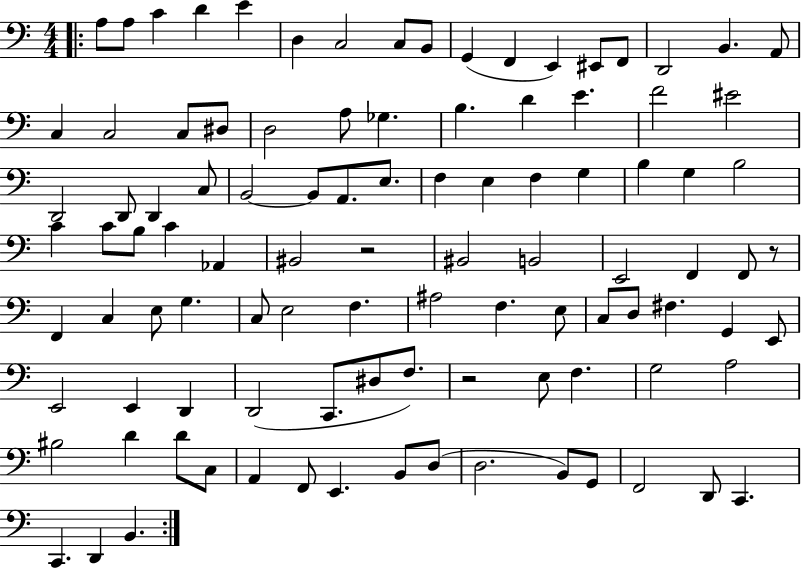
{
  \clef bass
  \numericTimeSignature
  \time 4/4
  \key c \major
  \repeat volta 2 { \bar ".|:" a8 a8 c'4 d'4 e'4 | d4 c2 c8 b,8 | g,4( f,4 e,4) eis,8 f,8 | d,2 b,4. a,8 | \break c4 c2 c8 dis8 | d2 a8 ges4. | b4. d'4 e'4. | f'2 eis'2 | \break d,2 d,8 d,4 c8 | b,2~ b,8 a,8. e8. | f4 e4 f4 g4 | b4 g4 b2 | \break c'4 c'8 b8 c'4 aes,4 | bis,2 r2 | bis,2 b,2 | e,2 f,4 f,8 r8 | \break f,4 c4 e8 g4. | c8 e2 f4. | ais2 f4. e8 | c8 d8 fis4. g,4 e,8 | \break e,2 e,4 d,4 | d,2( c,8. dis8 f8.) | r2 e8 f4. | g2 a2 | \break bis2 d'4 d'8 c8 | a,4 f,8 e,4. b,8 d8( | d2. b,8) g,8 | f,2 d,8 c,4. | \break c,4. d,4 b,4. | }
}